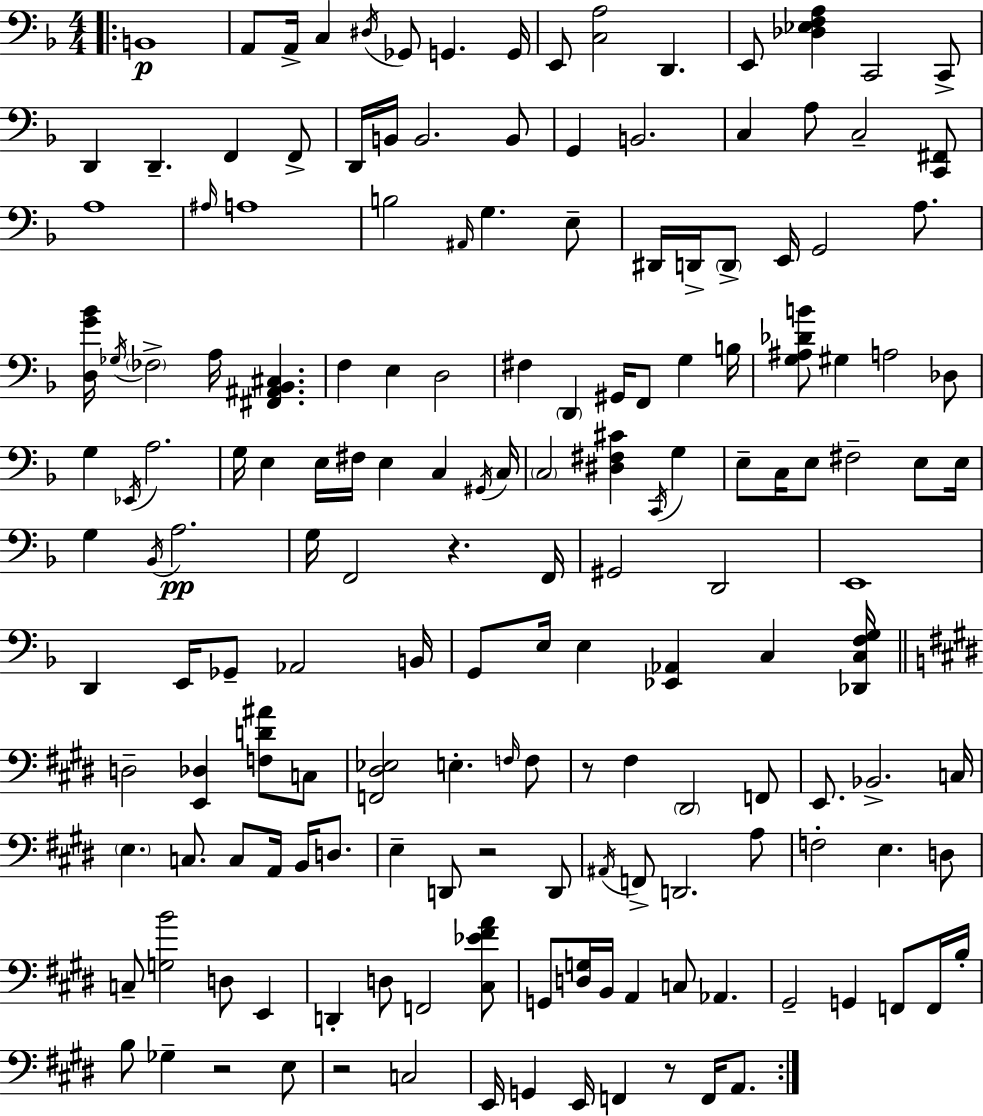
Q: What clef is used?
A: bass